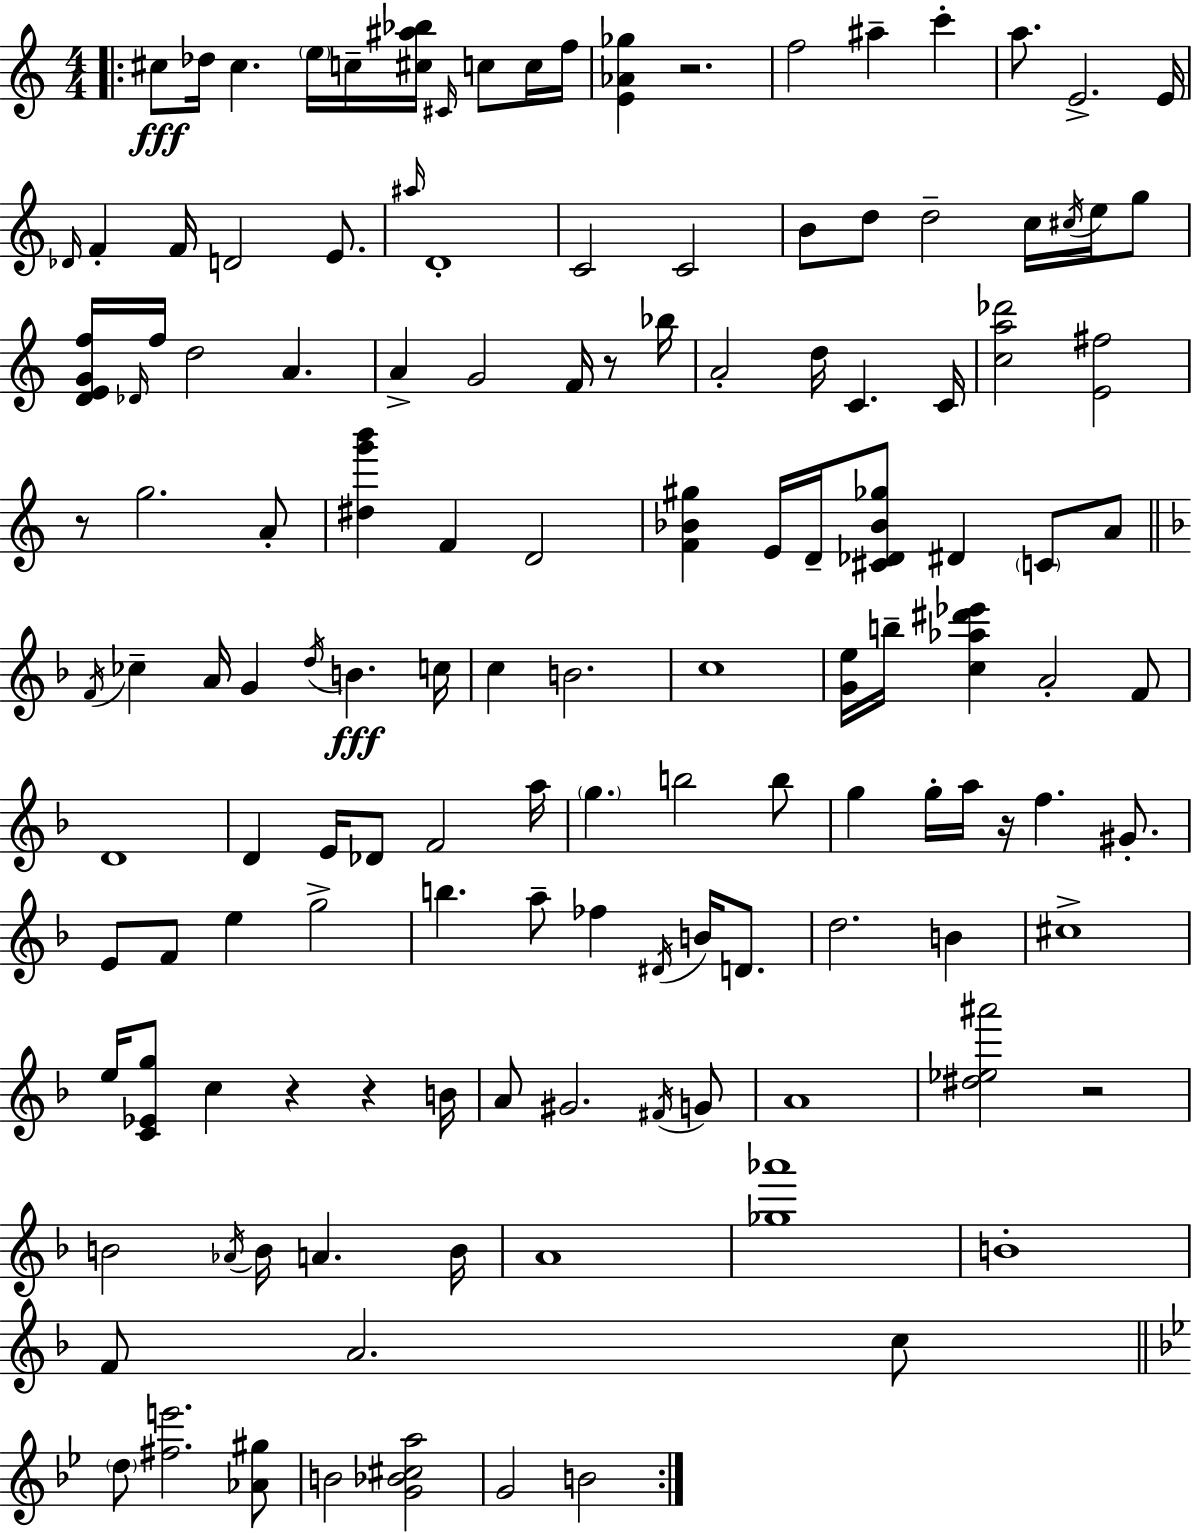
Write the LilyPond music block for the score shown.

{
  \clef treble
  \numericTimeSignature
  \time 4/4
  \key a \minor
  \repeat volta 2 { \bar ".|:" cis''8\fff des''16 cis''4. \parenthesize e''16 c''16-- <cis'' ais'' bes''>16 \grace { cis'16 } c''8 c''16 f''16 | <e' aes' ges''>4 r2. | f''2 ais''4-- c'''4-. | a''8. e'2.-> e'16 | \break \grace { des'16 } f'4-. f'16 d'2 e'8. | \grace { ais''16 } d'1-. | c'2 c'2 | b'8 d''8 d''2-- c''16 \acciaccatura { cis''16 } e''16 g''8 | \break <d' e' g' f''>16 \grace { des'16 } f''16 d''2 a'4. | a'4-> g'2 f'16 r8 bes''16 | a'2-. d''16 c'4. c'16 | <c'' a'' des'''>2 <e' fis''>2 | \break r8 g''2. a'8-. | <dis'' g''' b'''>4 f'4 d'2 | <f' bes' gis''>4 e'16 d'16-- <cis' des' bes' ges''>8 dis'4 \parenthesize c'8 a'8 | \bar "||" \break \key f \major \acciaccatura { f'16 } ces''4-- a'16 g'4 \acciaccatura { d''16 } b'4.\fff c''16 | c''4 b'2. | c''1 | <g' e''>16 b''16-- <c'' aes'' dis''' ees'''>4 a'2-. f'8 | \break d'1 | d'4 e'16 des'8 f'2 a''16 | \parenthesize g''4. b''2 b''8 | g''4 g''16-. a''16 r16 f''4. gis'8.-. | \break e'8 f'8 e''4 g''2-> | b''4. a''8-- fes''4 \acciaccatura { dis'16 } b'16 d'8. | d''2. b'4 | cis''1-> | \break e''16 <c' ees' g''>8 c''4 r4 r4 b'16 | a'8 gis'2. \acciaccatura { fis'16 } g'8 | a'1 | <dis'' ees'' ais'''>2 r2 | \break b'2 \acciaccatura { aes'16 } b'16 a'4. b'16 | a'1 | <ges'' aes'''>1 | b'1-. | \break f'8 a'2. c''8 | \bar "||" \break \key g \minor \parenthesize d''8 <fis'' e'''>2. <aes' gis''>8 | b'2 <g' bes' cis'' a''>2 | g'2 b'2 | }
}